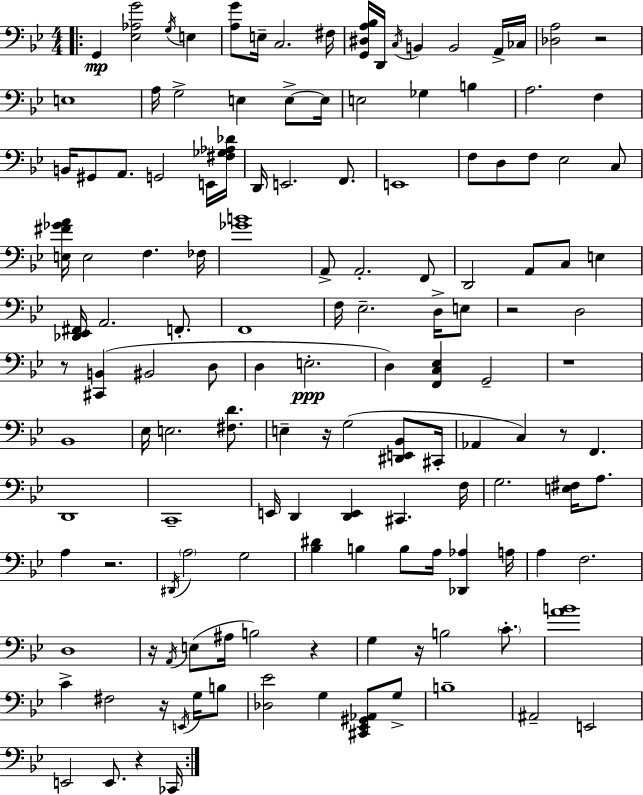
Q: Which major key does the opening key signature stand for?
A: Bb major